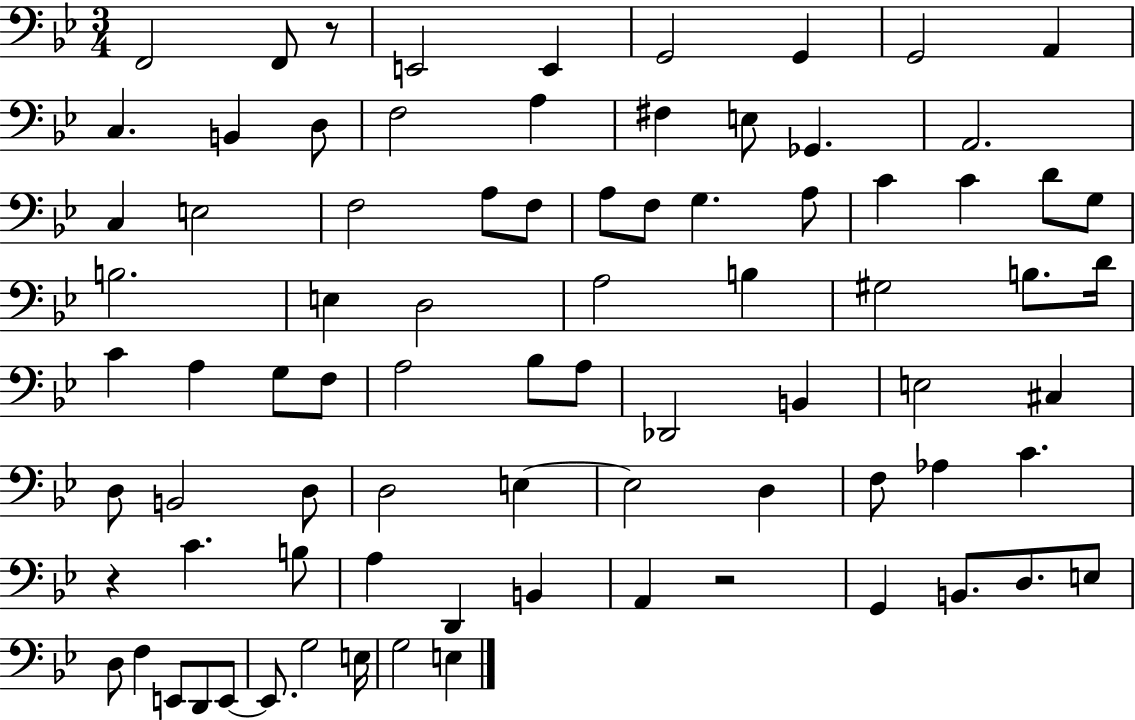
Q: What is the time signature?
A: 3/4